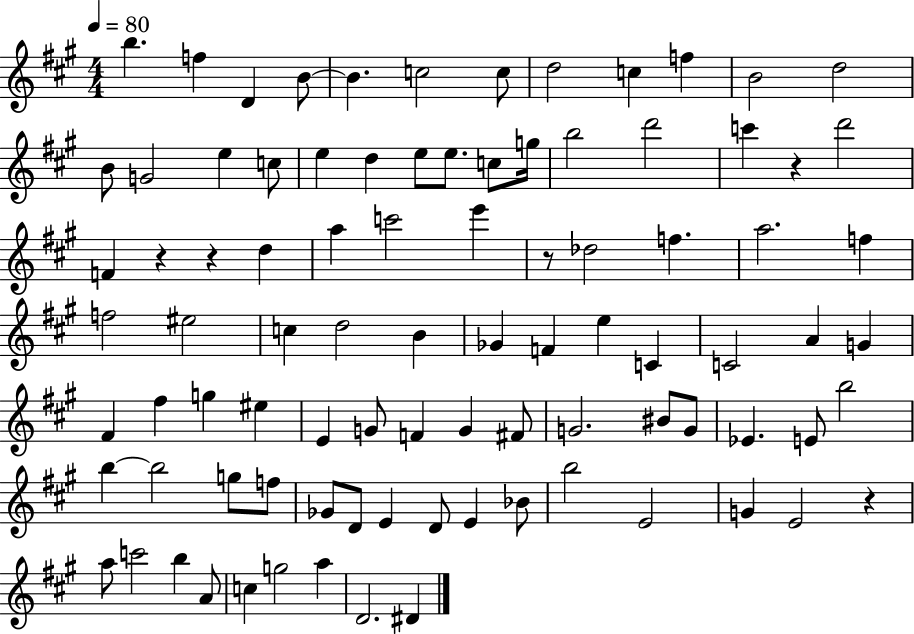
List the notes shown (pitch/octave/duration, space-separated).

B5/q. F5/q D4/q B4/e B4/q. C5/h C5/e D5/h C5/q F5/q B4/h D5/h B4/e G4/h E5/q C5/e E5/q D5/q E5/e E5/e. C5/e G5/s B5/h D6/h C6/q R/q D6/h F4/q R/q R/q D5/q A5/q C6/h E6/q R/e Db5/h F5/q. A5/h. F5/q F5/h E#5/h C5/q D5/h B4/q Gb4/q F4/q E5/q C4/q C4/h A4/q G4/q F#4/q F#5/q G5/q E#5/q E4/q G4/e F4/q G4/q F#4/e G4/h. B#4/e G4/e Eb4/q. E4/e B5/h B5/q B5/h G5/e F5/e Gb4/e D4/e E4/q D4/e E4/q Bb4/e B5/h E4/h G4/q E4/h R/q A5/e C6/h B5/q A4/e C5/q G5/h A5/q D4/h. D#4/q